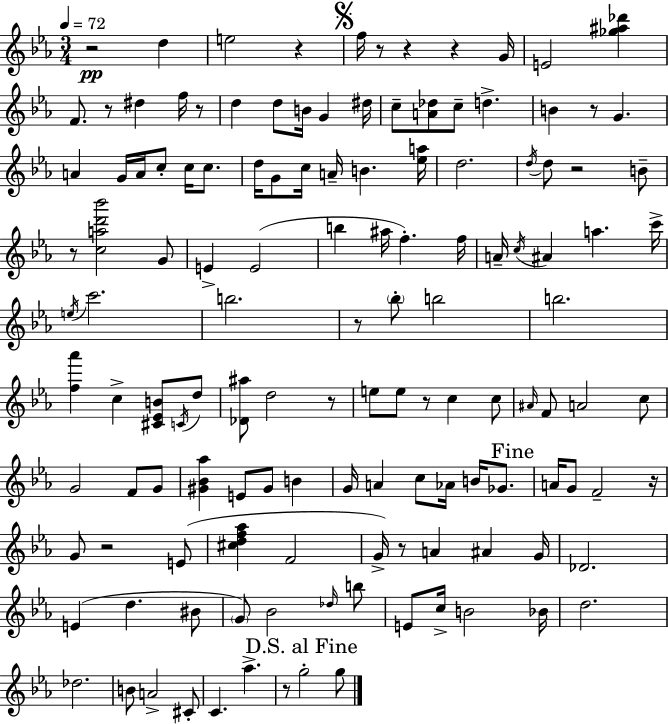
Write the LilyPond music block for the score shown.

{
  \clef treble
  \numericTimeSignature
  \time 3/4
  \key ees \major
  \tempo 4 = 72
  r2\pp d''4 | e''2 r4 | \mark \markup { \musicglyph "scripts.segno" } f''16 r8 r4 r4 g'16 | e'2 <ges'' ais'' des'''>4 | \break f'8. r8 dis''4 f''16 r8 | d''4 d''8 b'16 g'4 dis''16 | c''8-- <a' des''>8 c''8-- d''4.-> | b'4 r8 g'4. | \break a'4 g'16 a'16 c''8-. c''16 c''8. | d''16 g'8 c''16 a'16-- b'4. <ees'' a''>16 | d''2. | \acciaccatura { d''16 } d''8 r2 b'8-- | \break r8 <c'' a'' d''' bes'''>2 g'8 | e'4-> e'2( | b''4 ais''16 f''4.-.) f''16 | a'16-- \acciaccatura { c''16 } ais'4 a''4. c'''16-> | \break \acciaccatura { e''16 } c'''2. | b''2. | r8 \parenthesize bes''8-. b''2 | b''2. | \break <f'' aes'''>4 c''4-> <cis' ees' b'>8 \acciaccatura { c'16 } d''8 | <des' ais''>8 d''2 r8 | e''8 e''8 r8 c''4 c''8 | \grace { ais'16 } f'8 a'2 c''8 | \break g'2 f'8 g'8 | <gis' bes' aes''>4 e'8 gis'8 b'4 | g'16 a'4 c''8 aes'16 b'16 ges'8. | \once \override Score.RehearsalMark.break-visibility = #begin-of-line-invisible \once \override Score.RehearsalMark.self-alignment-X = #RIGHT \mark "Fine" a'16 g'8 f'2-- r16 | \break g'8 r2 e'8( | <cis'' d'' f'' aes''>4 f'2 | g'16->) r8 a'4 ais'4 g'16 | des'2. | \break e'4( d''4. bis'8 | \parenthesize g'8) bes'2 \grace { des''16 } b''8 | e'8 c''16-> b'2 bes'16 | d''2. | \break des''2. | b'8 a'2-> cis'8-. | c'4. aes''4.-> | r8 g''2-. g''8 | \break \once \override Score.RehearsalMark.break-visibility = #begin-of-line-invisible \once \override Score.RehearsalMark.self-alignment-X = #RIGHT \mark "D.S. al Fine" \bar "|."
}